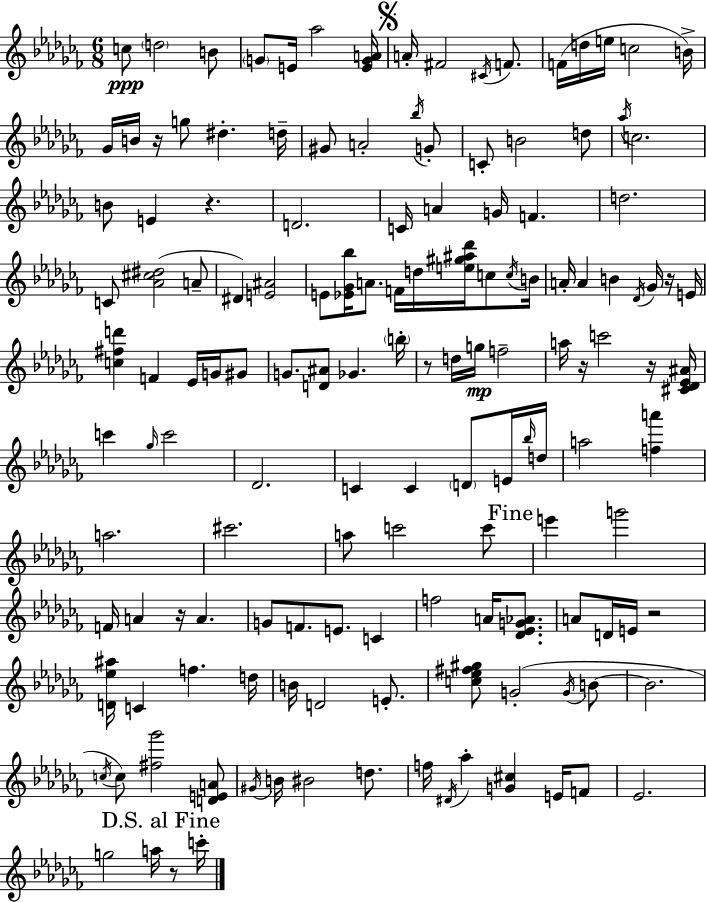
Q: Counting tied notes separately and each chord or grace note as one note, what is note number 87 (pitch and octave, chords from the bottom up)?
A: C#6